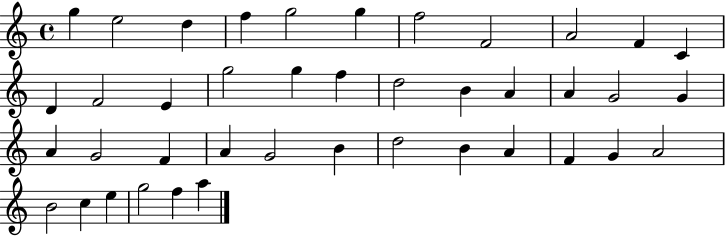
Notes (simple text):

G5/q E5/h D5/q F5/q G5/h G5/q F5/h F4/h A4/h F4/q C4/q D4/q F4/h E4/q G5/h G5/q F5/q D5/h B4/q A4/q A4/q G4/h G4/q A4/q G4/h F4/q A4/q G4/h B4/q D5/h B4/q A4/q F4/q G4/q A4/h B4/h C5/q E5/q G5/h F5/q A5/q